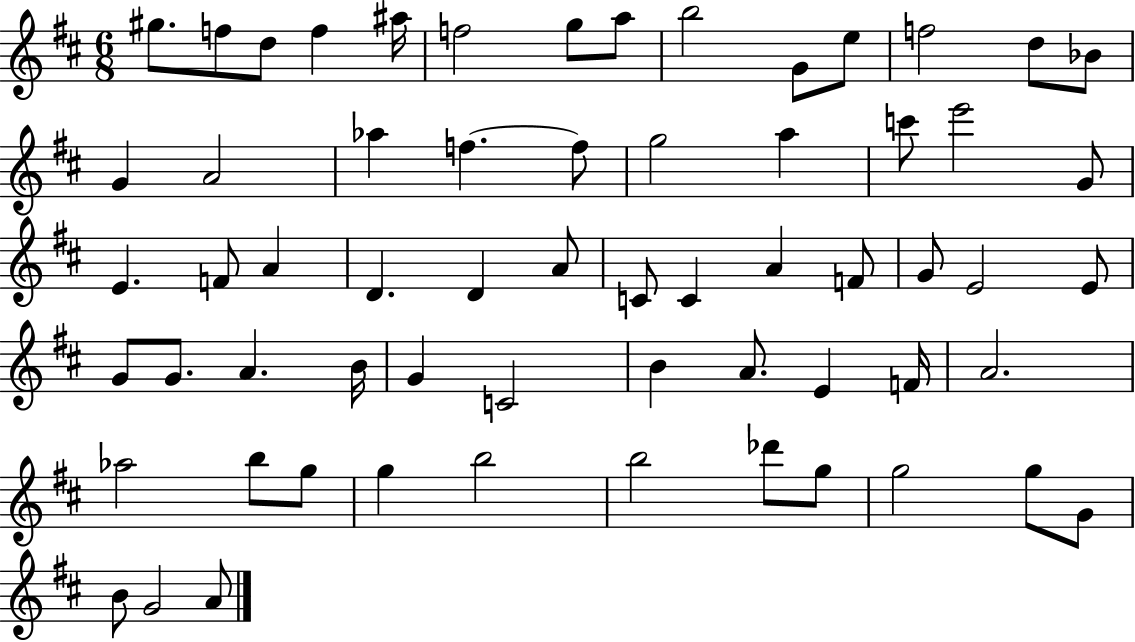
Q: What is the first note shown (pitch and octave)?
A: G#5